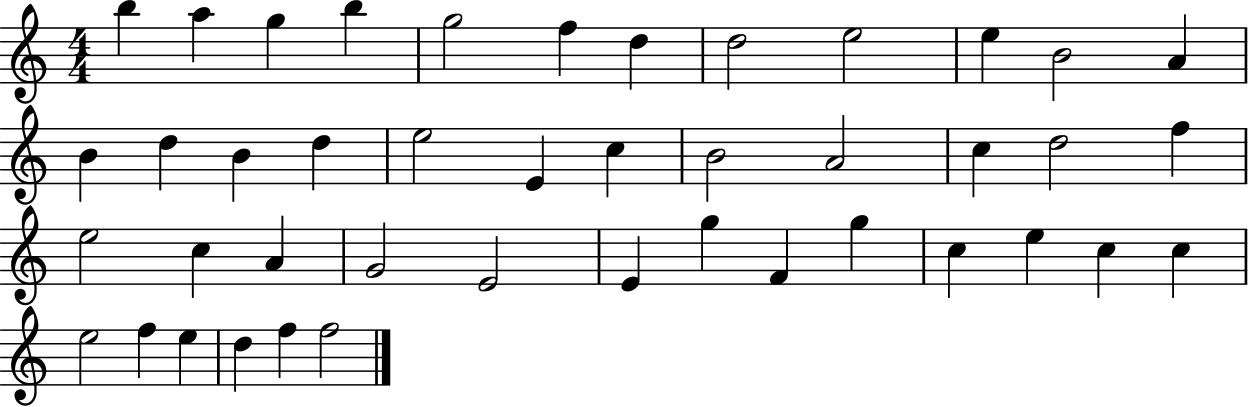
{
  \clef treble
  \numericTimeSignature
  \time 4/4
  \key c \major
  b''4 a''4 g''4 b''4 | g''2 f''4 d''4 | d''2 e''2 | e''4 b'2 a'4 | \break b'4 d''4 b'4 d''4 | e''2 e'4 c''4 | b'2 a'2 | c''4 d''2 f''4 | \break e''2 c''4 a'4 | g'2 e'2 | e'4 g''4 f'4 g''4 | c''4 e''4 c''4 c''4 | \break e''2 f''4 e''4 | d''4 f''4 f''2 | \bar "|."
}